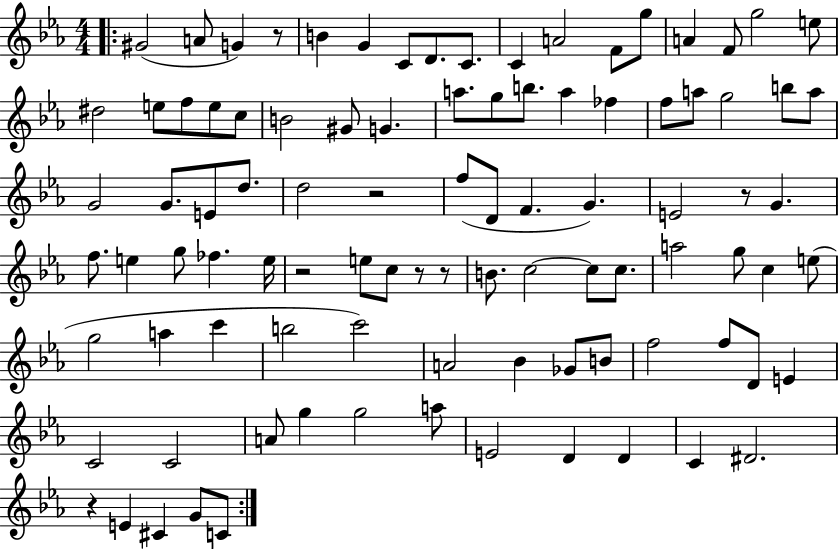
G#4/h A4/e G4/q R/e B4/q G4/q C4/e D4/e. C4/e. C4/q A4/h F4/e G5/e A4/q F4/e G5/h E5/e D#5/h E5/e F5/e E5/e C5/e B4/h G#4/e G4/q. A5/e. G5/e B5/e. A5/q Fb5/q F5/e A5/e G5/h B5/e A5/e G4/h G4/e. E4/e D5/e. D5/h R/h F5/e D4/e F4/q. G4/q. E4/h R/e G4/q. F5/e. E5/q G5/e Fb5/q. E5/s R/h E5/e C5/e R/e R/e B4/e. C5/h C5/e C5/e. A5/h G5/e C5/q E5/e G5/h A5/q C6/q B5/h C6/h A4/h Bb4/q Gb4/e B4/e F5/h F5/e D4/e E4/q C4/h C4/h A4/e G5/q G5/h A5/e E4/h D4/q D4/q C4/q D#4/h. R/q E4/q C#4/q G4/e C4/e